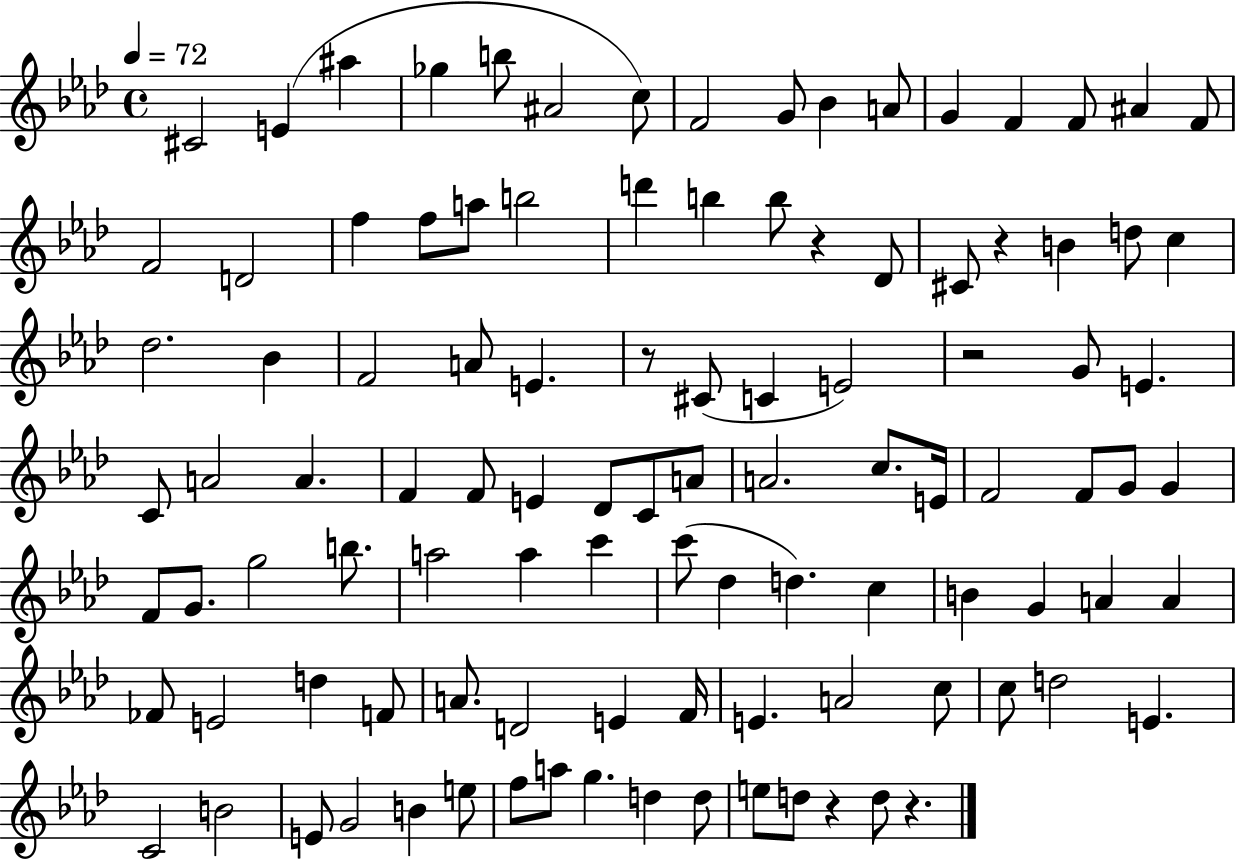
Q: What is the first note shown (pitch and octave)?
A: C#4